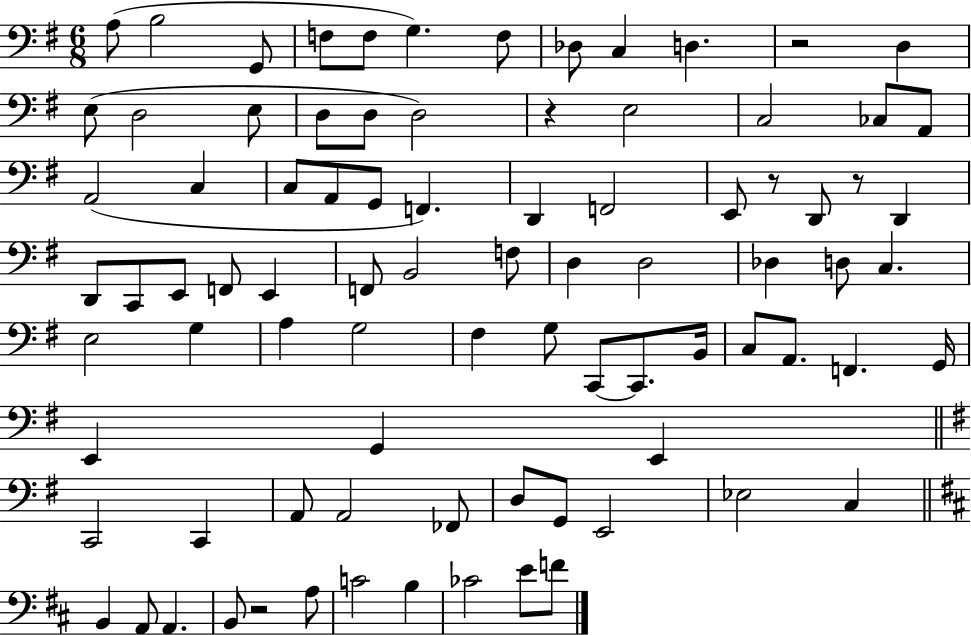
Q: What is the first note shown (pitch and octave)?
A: A3